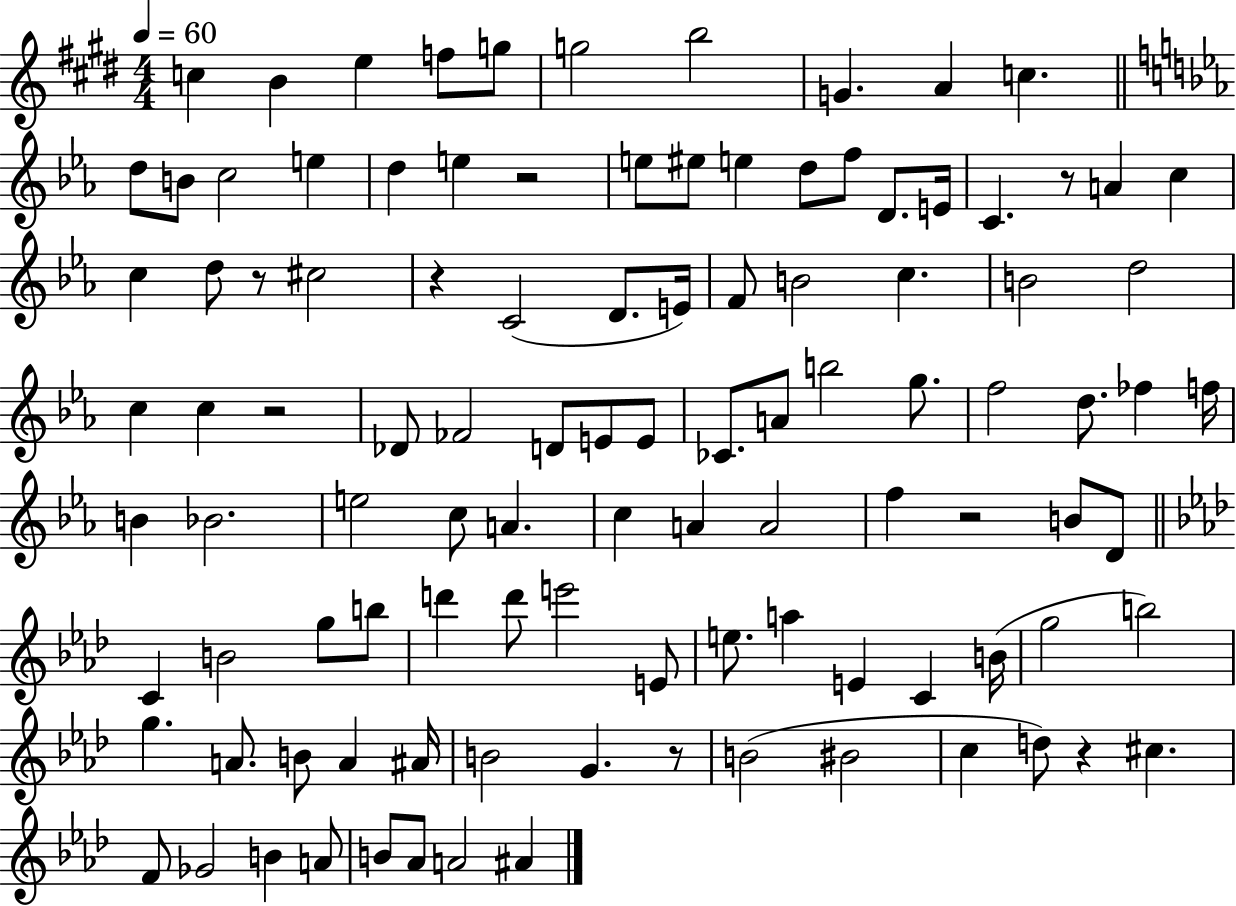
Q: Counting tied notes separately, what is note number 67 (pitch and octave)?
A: B5